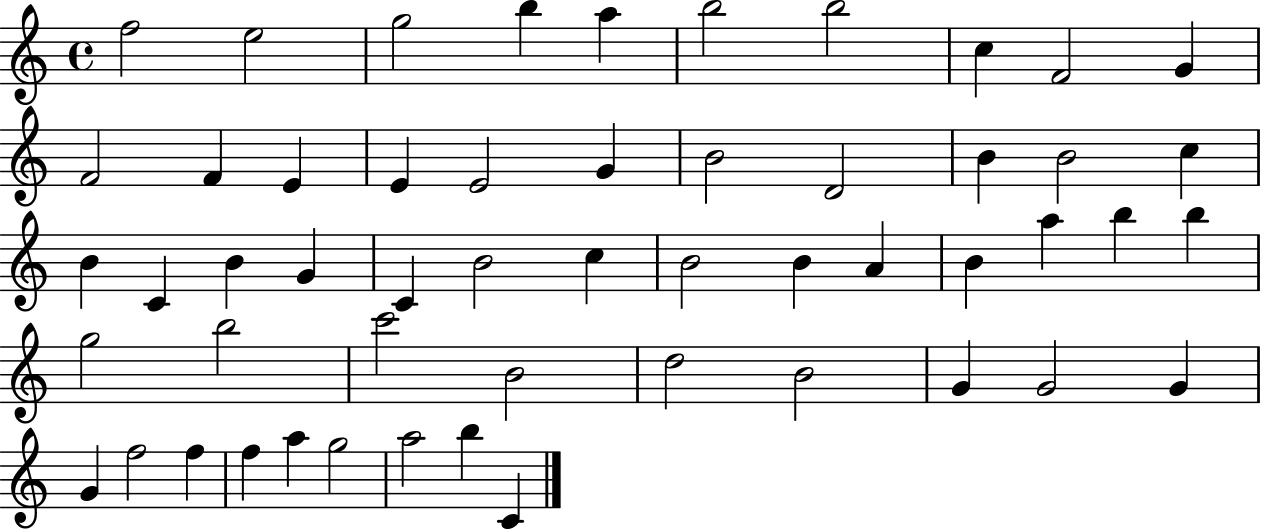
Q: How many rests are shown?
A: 0